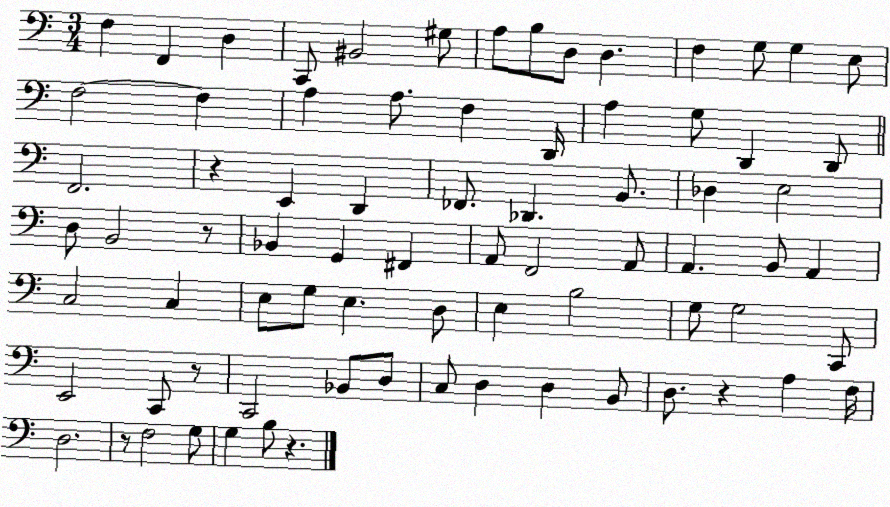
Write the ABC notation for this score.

X:1
T:
M:3/4
L:1/8
K:C clef=bass
F,2 F,,2 D,2 | C,, ^B,,4 ^G, | A, B, D, D,3 | F,2 G, G,2 E, |
F,4- F,2 | A,2 A,3/2 F,2 D,,/2 | A,2 G, D,,2 D,, ||
K:C clef=bass
F,,6 | z2 E,,2 D,,2 | _F,,3/2 _D,,3 B,,3/2 | _D,2 E,4 |
D, B,,4 z | _B,,2 G,,2 ^F,,2 | A,, F,,4 A,, | A,,3 B,, A,,2 |
C,4 C,2 | E, G, E,3 D, | E,2 B,4 | G, G,4 C,, |
E,,4 C,, z | C,,4 _B,, D, | C, D,2 D,2 B,, | D,3/2 z2 A,2 F,/2 |
D,6 | z F,4 G, | G,2 B, z3 |]